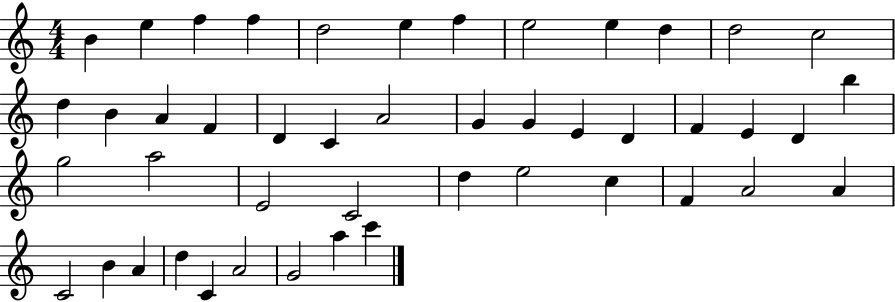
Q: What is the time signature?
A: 4/4